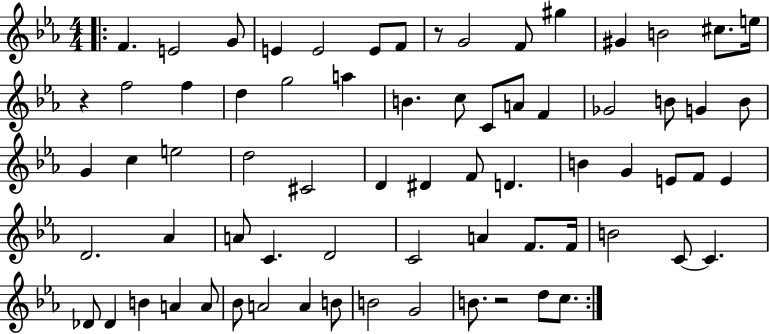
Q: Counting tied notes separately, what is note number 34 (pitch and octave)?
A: D4